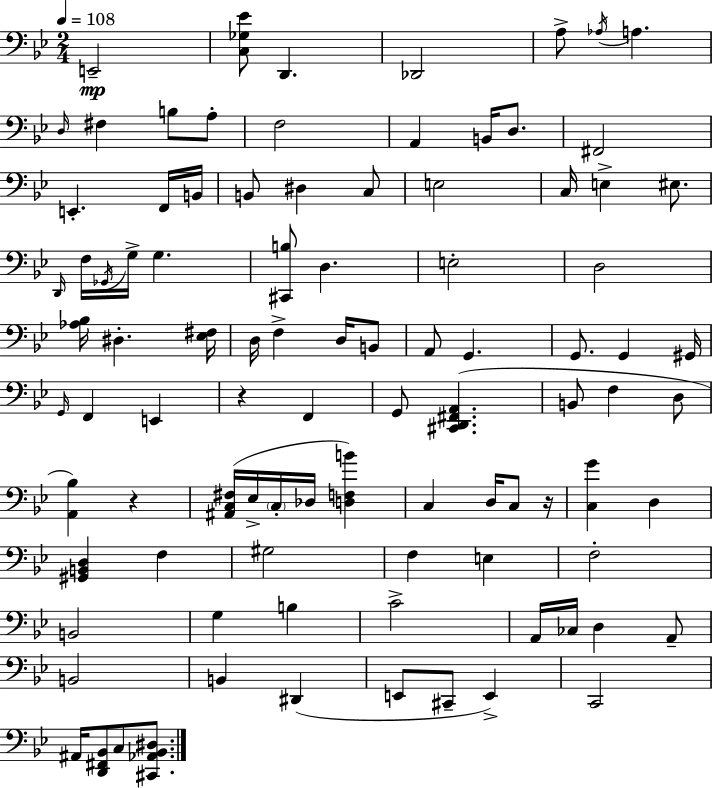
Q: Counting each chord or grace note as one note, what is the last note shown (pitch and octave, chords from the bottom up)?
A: [C#2,Ab2,Bb2,D#3]